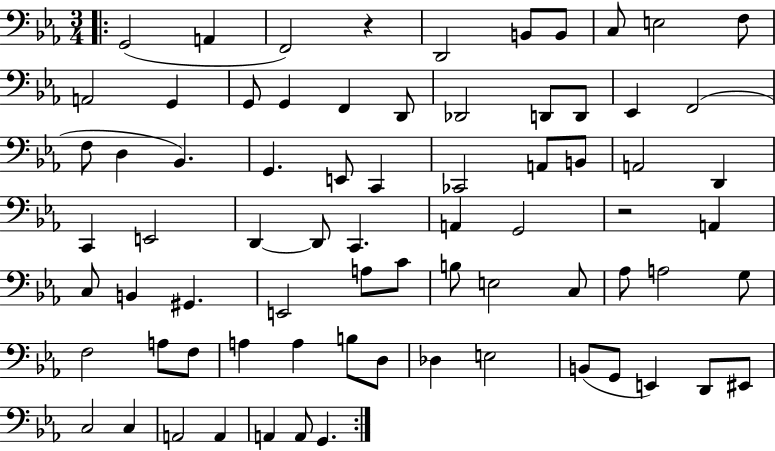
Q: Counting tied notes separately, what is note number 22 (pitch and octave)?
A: D3